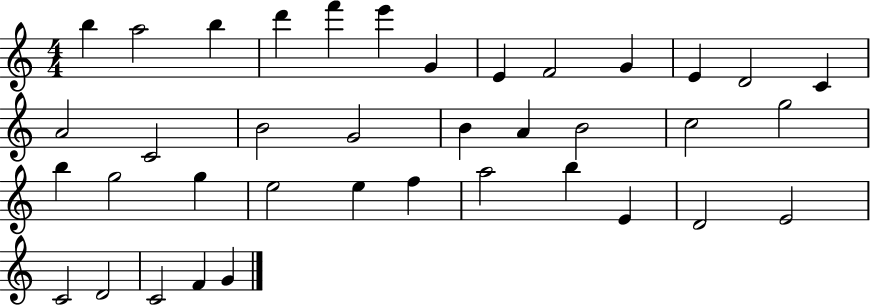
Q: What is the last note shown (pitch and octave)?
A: G4